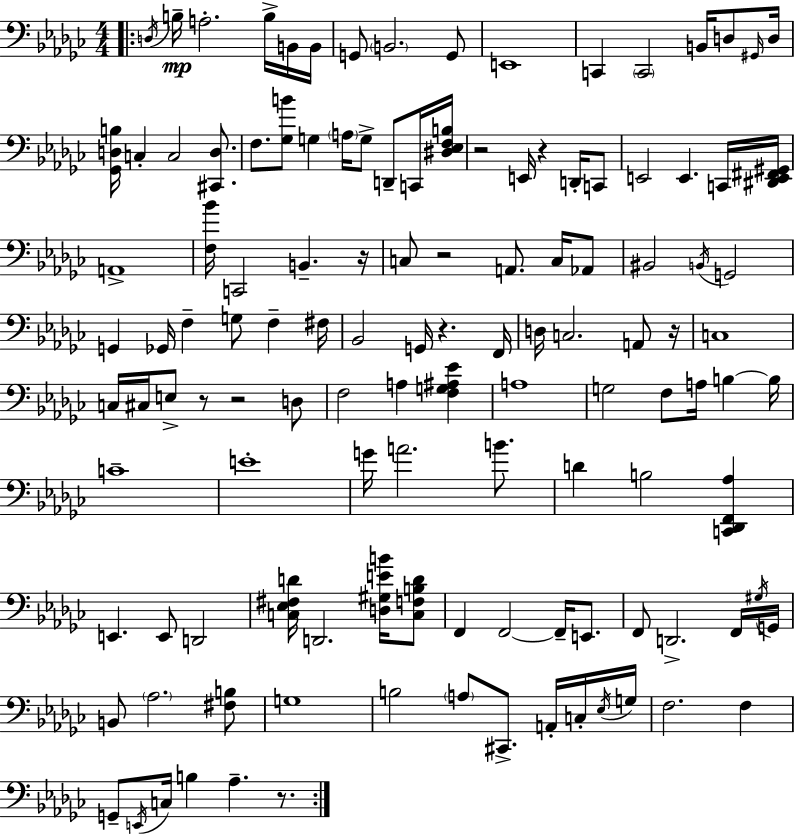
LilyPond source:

{
  \clef bass
  \numericTimeSignature
  \time 4/4
  \key ees \minor
  \repeat volta 2 { \bar ".|:" \acciaccatura { d16 }\mp b16-- a2.-. b16-> b,16 b,16 | g,8 \parenthesize b,2. g,8 | e,1 | c,4 \parenthesize c,2 b,16 d8 \grace { gis,16 } d16 | \break <ges, d b>16 c4-. c2 <cis, d>8. | f8. <ges b'>8 g4 \parenthesize a16 g8-> d,8-- c,16 <dis ees f b>16 | r2 e,16 r4 d,16-. c,8 | e,2 e,4. c,16 <dis, e, fis, gis,>16 | \break a,1-> | <f bes'>16 c,2 b,4.-- r16 | c8 r2 a,8. c16 aes,8 | bis,2 \acciaccatura { b,16 } g,2 | \break g,4 ges,16 f4-- g8 f4-- fis16 | bes,2 g,16 r4. f,16 | d16 c2. a,8 r16 | c1 | \break c16 cis16 e8-> r8 r2 d8 | f2 a4 <f g ais ees'>4 | a1 | g2 f8 a16 b4~ b16 | \break c'1-- | e'1-. | g'16 a'2. b'8. | d'4 b2 <c, des, f, aes>4 | \break e,4. e,8 d,2 | <c ees fis d'>16 d,2. <d gis e' b'>16 <c f b d'>8 | f,4 f,2~ f,16-- e,8. | f,8 d,2.-> f,16 \acciaccatura { gis16 } g,16 | \break b,8 \parenthesize aes2. <fis b>8 | g1 | b2 \parenthesize a8 cis,8.-> a,16-. c16-. \acciaccatura { ees16 } g16 | f2. f4 | \break g,8-- \acciaccatura { e,16 } c16 b4 aes4.-- r8. | }
}